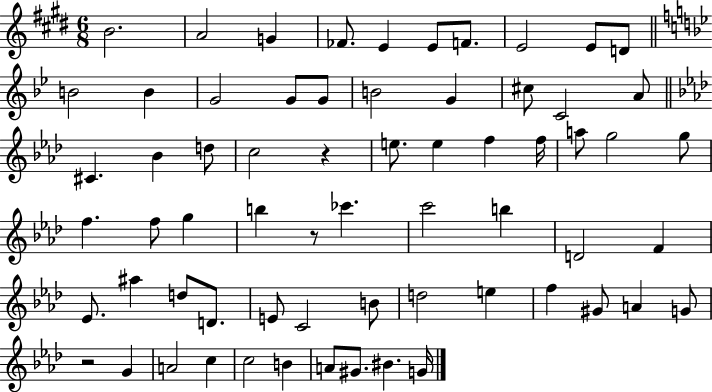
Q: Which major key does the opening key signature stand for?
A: E major